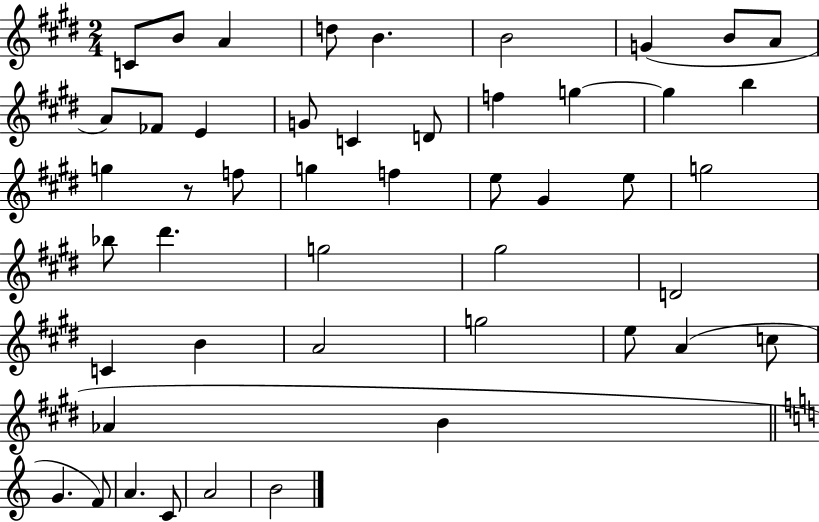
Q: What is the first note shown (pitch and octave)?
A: C4